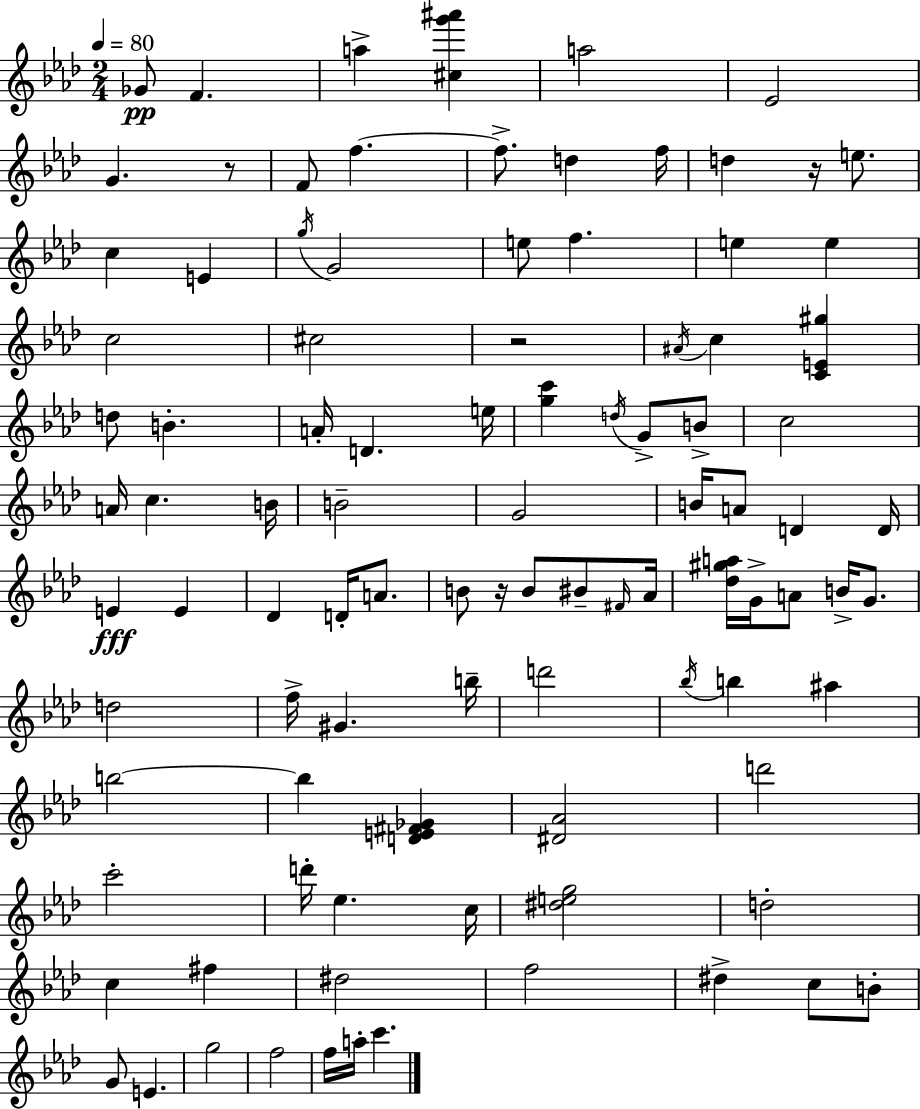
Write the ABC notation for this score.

X:1
T:
M:2/4
L:1/8
Q:1/4=80
K:Ab
!pp!_G F3 | !accent!=a2 [^cg'^a']2 | =a4 | E4 |
G3 z | F f3- | !accent!f3/2 =d2 f/2 | =d2 z/2 =e3/2 |
c2 =E2 | {/g/2} G4 | =e f3 | =e2 =e2 |
c4 | ^c4 | z4 | {/^A/2} c2 [C=E^g]2 |
=d .=B3 | .=A/2 =D3 =e/2 | [gc']2 {/=d/2} !accent!G !accent!=B | c4 |
=A/2 c3 =B/2 | !tenuto!=B4 | G4 | =B/2 =A =D2 =D/2 |
!fff!=E2 =E2 | D2 .=D/2 =A3/2 | =B z/2 =B !tenuto!^B {^F/2} A/2 | [d^g=a]/2 !accent!=G/2 =A !accent!=B/2 =G3/2 |
=d4 | !accent!f/2 ^G3 !tenuto!=b/2 | =d'4 | {/b/2} =b2 ^a2 |
=b4- | =b2 [=D=E^F_G]2 | [^DA]4 | =d'4 |
.c'4 | .=d'/2 e3 c/2 | [^d=eg]4 | .=d4 |
c2 ^f2 | ^d4 | f4 | !accent!^d2 c .=B |
G =E3 | g4 | f4 | f/2 .=a/2 c'3 |]